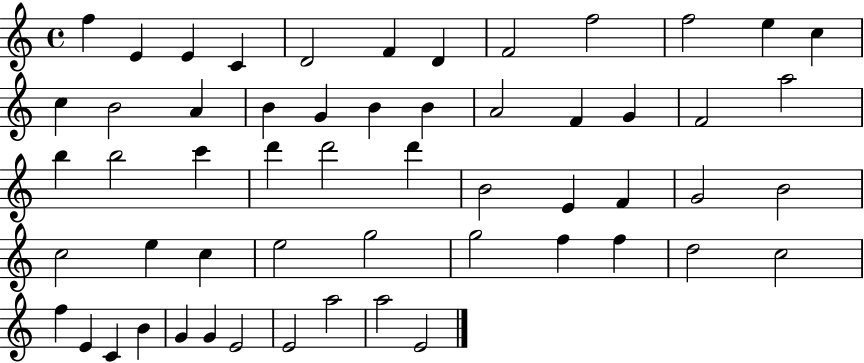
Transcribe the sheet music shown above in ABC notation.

X:1
T:
M:C
L:1/8
K:C
f2 E2 E2 C2 | D4 F2 D2 | F4 f4 | f4 e2 c2 |
c2 B4 A2 | B2 G2 B2 B2 | A4 F2 G2 | F4 a4 |
b2 b4 c'2 | d'2 d'4 d'2 | B4 E2 F2 | G4 B4 |
c4 e2 c2 | e4 g4 | g4 f2 f2 | d4 c4 |
f2 E2 C2 B2 | G2 G2 E4 | E4 a4 | a4 E4 |]